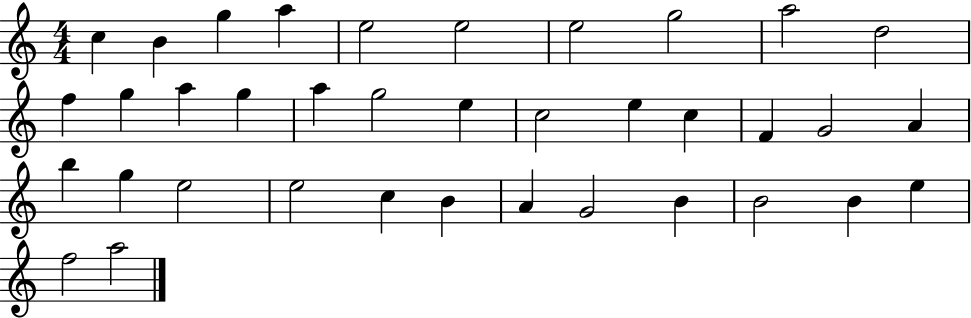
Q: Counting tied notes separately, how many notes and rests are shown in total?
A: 37